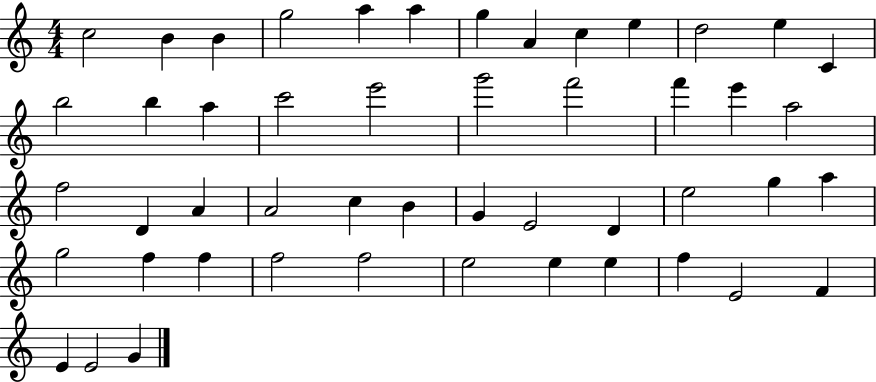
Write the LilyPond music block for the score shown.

{
  \clef treble
  \numericTimeSignature
  \time 4/4
  \key c \major
  c''2 b'4 b'4 | g''2 a''4 a''4 | g''4 a'4 c''4 e''4 | d''2 e''4 c'4 | \break b''2 b''4 a''4 | c'''2 e'''2 | g'''2 f'''2 | f'''4 e'''4 a''2 | \break f''2 d'4 a'4 | a'2 c''4 b'4 | g'4 e'2 d'4 | e''2 g''4 a''4 | \break g''2 f''4 f''4 | f''2 f''2 | e''2 e''4 e''4 | f''4 e'2 f'4 | \break e'4 e'2 g'4 | \bar "|."
}